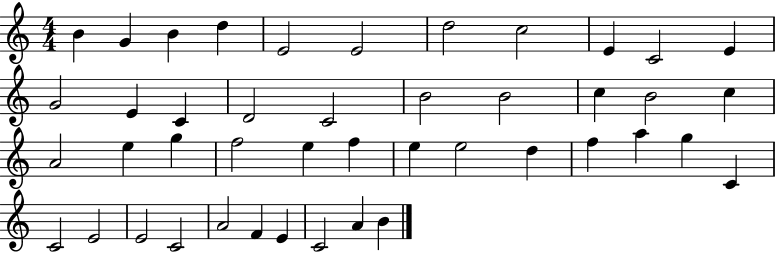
X:1
T:
M:4/4
L:1/8
K:C
B2 G2 B2 d2 | E4 E4 | d4 c4 | E2 C4 E2 |
G4 E2 C2 | D4 C4 | B4 B4 | c2 B4 c2 |
A4 e2 g2 | f4 e2 f2 | e2 e4 d2 | f2 a2 g2 C2 |
C4 E4 | E4 C4 | A4 F2 E2 | C4 A2 B2 |]